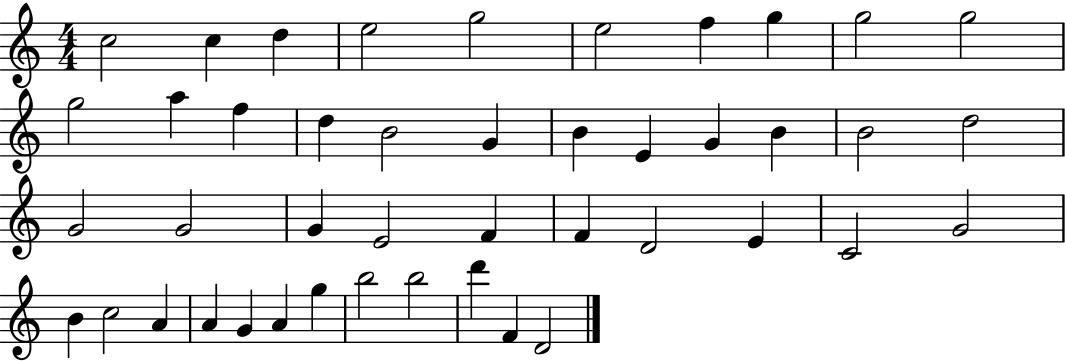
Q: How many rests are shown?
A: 0